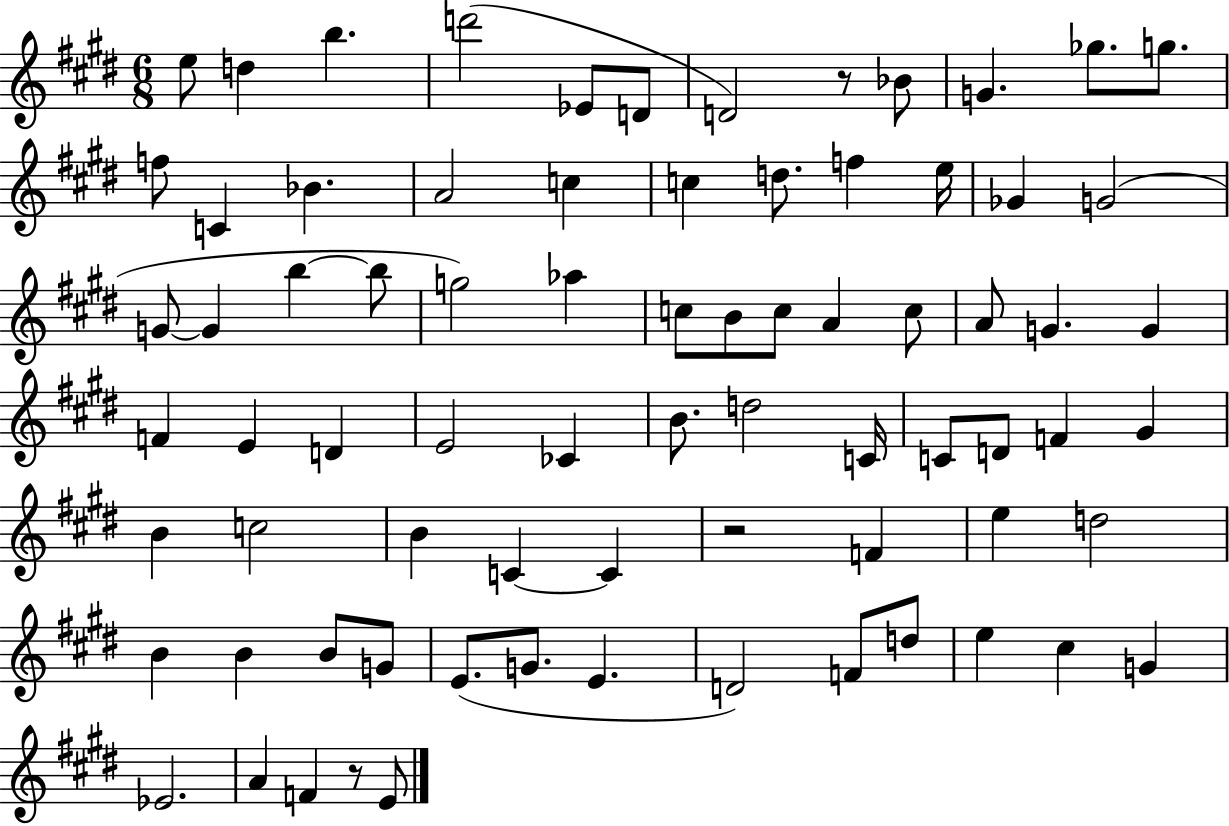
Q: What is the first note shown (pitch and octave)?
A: E5